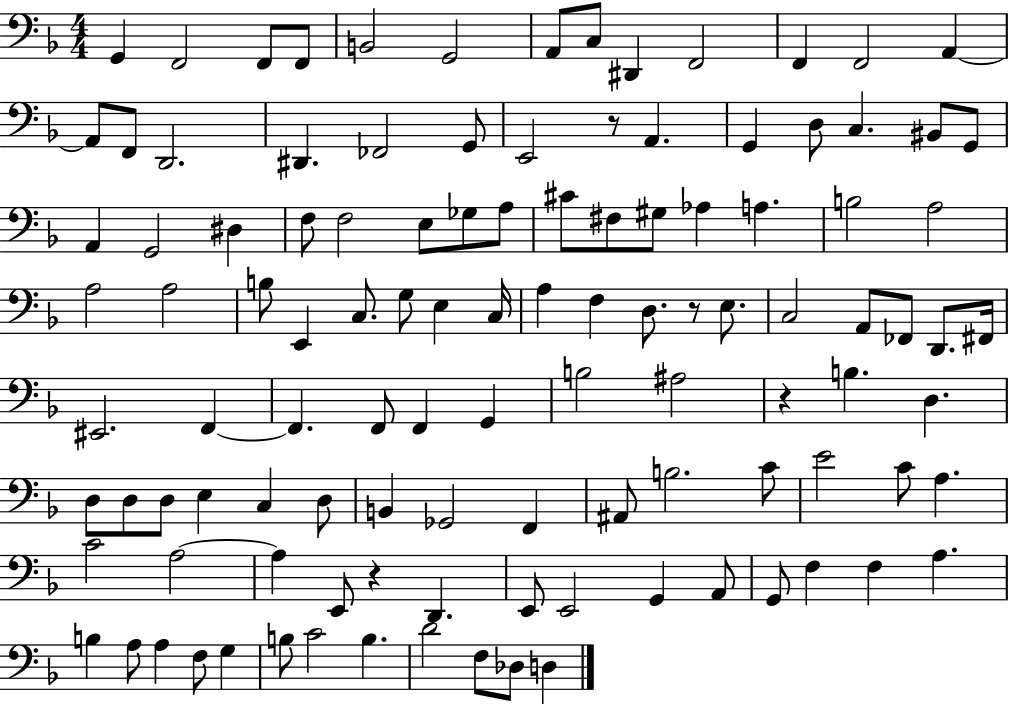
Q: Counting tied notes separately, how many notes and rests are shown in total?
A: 112